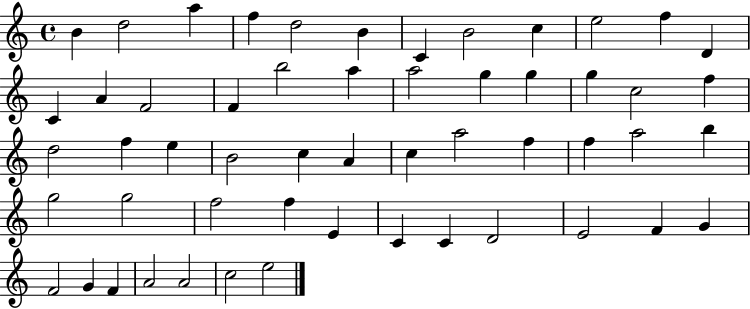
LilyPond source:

{
  \clef treble
  \time 4/4
  \defaultTimeSignature
  \key c \major
  b'4 d''2 a''4 | f''4 d''2 b'4 | c'4 b'2 c''4 | e''2 f''4 d'4 | \break c'4 a'4 f'2 | f'4 b''2 a''4 | a''2 g''4 g''4 | g''4 c''2 f''4 | \break d''2 f''4 e''4 | b'2 c''4 a'4 | c''4 a''2 f''4 | f''4 a''2 b''4 | \break g''2 g''2 | f''2 f''4 e'4 | c'4 c'4 d'2 | e'2 f'4 g'4 | \break f'2 g'4 f'4 | a'2 a'2 | c''2 e''2 | \bar "|."
}